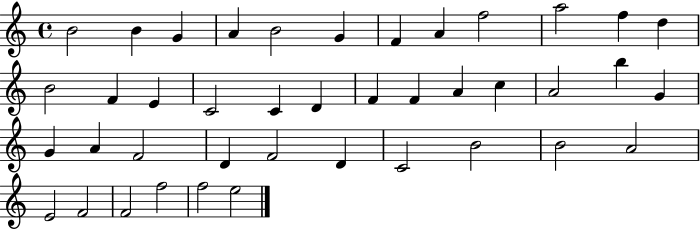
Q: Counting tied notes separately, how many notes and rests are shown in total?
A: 41